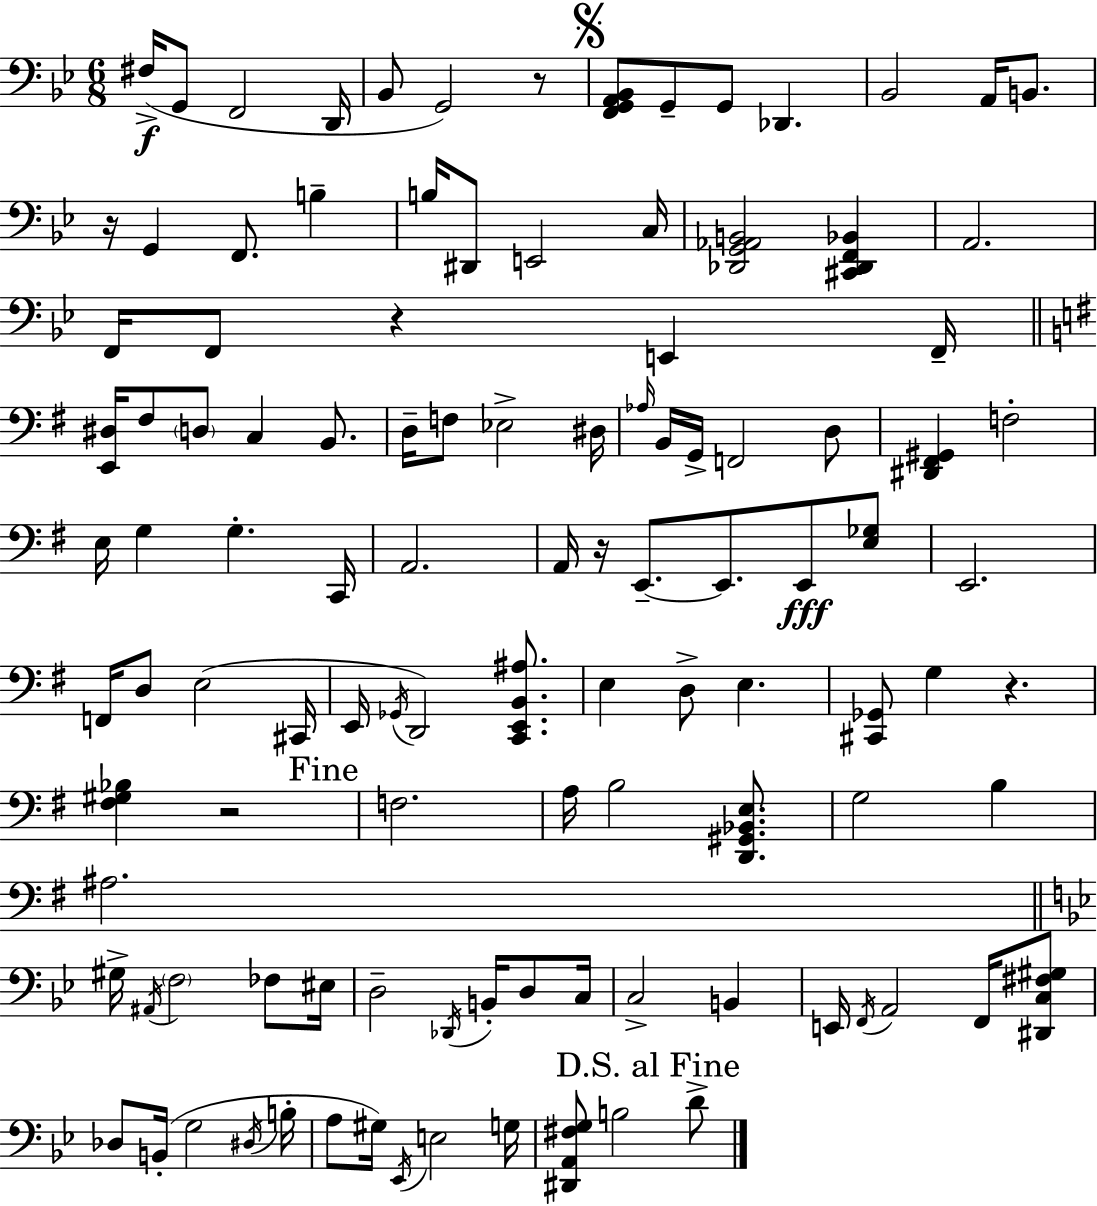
{
  \clef bass
  \numericTimeSignature
  \time 6/8
  \key g \minor
  fis16->(\f g,8 f,2 d,16 | bes,8 g,2) r8 | \mark \markup { \musicglyph "scripts.segno" } <f, g, a, bes,>8 g,8-- g,8 des,4. | bes,2 a,16 b,8. | \break r16 g,4 f,8. b4-- | b16 dis,8 e,2 c16 | <des, g, aes, b,>2 <cis, des, f, bes,>4 | a,2. | \break f,16 f,8 r4 e,4 f,16-- | \bar "||" \break \key g \major <e, dis>16 fis8 \parenthesize d8 c4 b,8. | d16-- f8 ees2-> dis16 | \grace { aes16 } b,16 g,16-> f,2 d8 | <dis, fis, gis,>4 f2-. | \break e16 g4 g4.-. c,16 | a,2. | a,16 r16 e,8.--~ e,8. e,8\fff <e ges>8 | e,2. | \break f,16 d8 e2( cis,16 | e,16 \acciaccatura { ges,16 }) d,2 <c, e, b, ais>8. | e4 d8-> e4. | <cis, ges,>8 g4 r4. | \break <fis gis bes>4 r2 | \once \override Score.RehearsalMark.break-visibility = #begin-of-line-invisible \once \override Score.RehearsalMark.self-alignment-X = #RIGHT \mark "Fine" f2. | a16 b2 <d, gis, bes, e>8. | g2 b4 | \break ais2. | \bar "||" \break \key bes \major gis16-> \acciaccatura { ais,16 } \parenthesize f2 fes8 eis16 | d2-- \acciaccatura { des,16 } b,16-. d8 c16 | c2-> b,4 | e,16 \acciaccatura { f,16 } a,2 f,16 <dis, c fis gis>8 | \break des8 b,16-.( g2 \acciaccatura { dis16 } b16-. | a8 gis16) \acciaccatura { ees,16 } e2 g16 | <dis, a, fis g>8 b2 d'8-> | \once \override Score.RehearsalMark.break-visibility = #begin-of-line-invisible \once \override Score.RehearsalMark.self-alignment-X = #RIGHT \mark "D.S. al Fine" \bar "|."
}